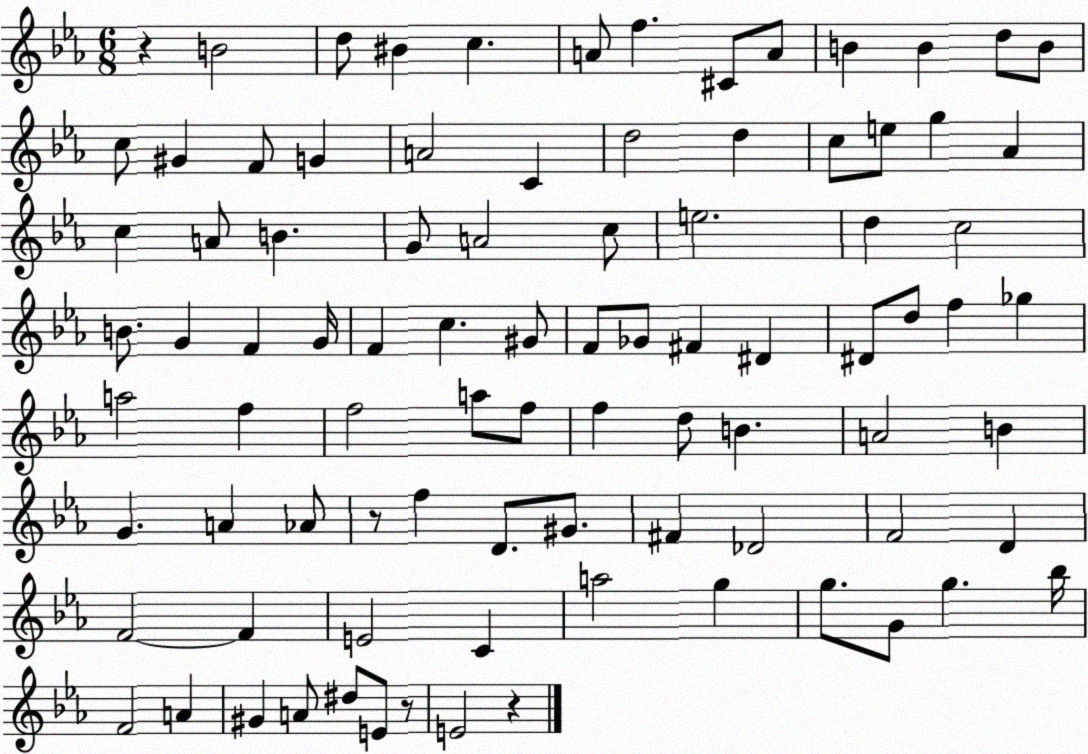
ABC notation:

X:1
T:
M:6/8
L:1/8
K:Eb
z2 =B4 | d ^B2 c3 | =A f3 ^C =A | =B2 =B2 d =B |
c ^G2 F =G2 | =A4 C2 | d4 d2 | c =e g2 A2 |
c2 =A =B3 | G =A4 c | =e6 | d2 c4 |
=B3/2 G2 F2 G/2 | F2 c3 ^G | F _G ^F2 ^D2 | ^D =d f2 _g2 |
=a4 f2 | f4 =a f | f2 d =B3 | =A4 =B2 |
G3 =A2 _A | z f2 D3/2 ^G3/2 | ^F2 _D4 | F4 D2 |
F4- F2 | =E4 C2 | =a4 g2 | g3/2 G g3 b/2 |
F4 =A2 | ^G2 =A ^d =E z | =E4 z2 |]